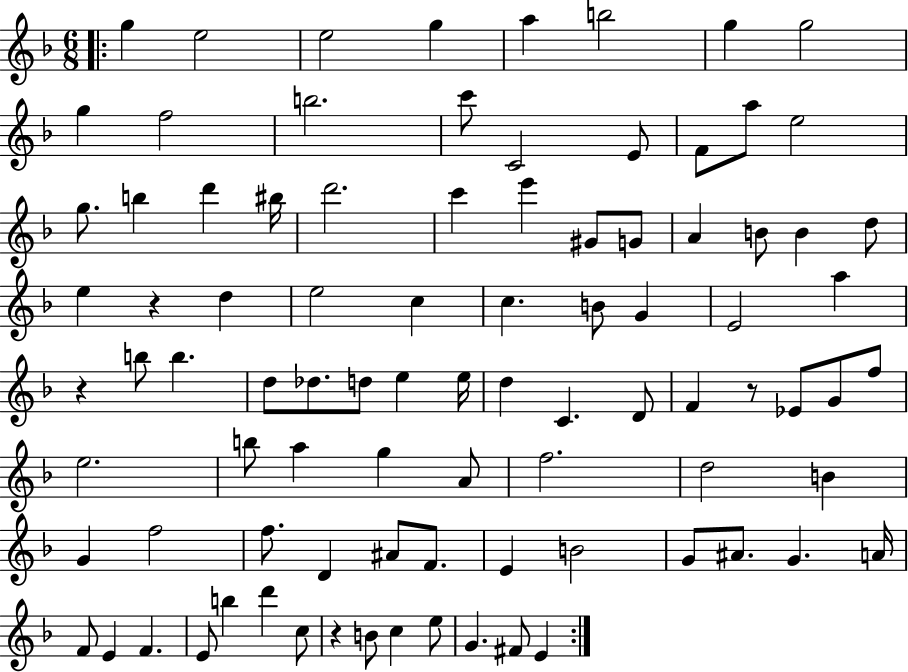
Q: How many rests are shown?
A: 4